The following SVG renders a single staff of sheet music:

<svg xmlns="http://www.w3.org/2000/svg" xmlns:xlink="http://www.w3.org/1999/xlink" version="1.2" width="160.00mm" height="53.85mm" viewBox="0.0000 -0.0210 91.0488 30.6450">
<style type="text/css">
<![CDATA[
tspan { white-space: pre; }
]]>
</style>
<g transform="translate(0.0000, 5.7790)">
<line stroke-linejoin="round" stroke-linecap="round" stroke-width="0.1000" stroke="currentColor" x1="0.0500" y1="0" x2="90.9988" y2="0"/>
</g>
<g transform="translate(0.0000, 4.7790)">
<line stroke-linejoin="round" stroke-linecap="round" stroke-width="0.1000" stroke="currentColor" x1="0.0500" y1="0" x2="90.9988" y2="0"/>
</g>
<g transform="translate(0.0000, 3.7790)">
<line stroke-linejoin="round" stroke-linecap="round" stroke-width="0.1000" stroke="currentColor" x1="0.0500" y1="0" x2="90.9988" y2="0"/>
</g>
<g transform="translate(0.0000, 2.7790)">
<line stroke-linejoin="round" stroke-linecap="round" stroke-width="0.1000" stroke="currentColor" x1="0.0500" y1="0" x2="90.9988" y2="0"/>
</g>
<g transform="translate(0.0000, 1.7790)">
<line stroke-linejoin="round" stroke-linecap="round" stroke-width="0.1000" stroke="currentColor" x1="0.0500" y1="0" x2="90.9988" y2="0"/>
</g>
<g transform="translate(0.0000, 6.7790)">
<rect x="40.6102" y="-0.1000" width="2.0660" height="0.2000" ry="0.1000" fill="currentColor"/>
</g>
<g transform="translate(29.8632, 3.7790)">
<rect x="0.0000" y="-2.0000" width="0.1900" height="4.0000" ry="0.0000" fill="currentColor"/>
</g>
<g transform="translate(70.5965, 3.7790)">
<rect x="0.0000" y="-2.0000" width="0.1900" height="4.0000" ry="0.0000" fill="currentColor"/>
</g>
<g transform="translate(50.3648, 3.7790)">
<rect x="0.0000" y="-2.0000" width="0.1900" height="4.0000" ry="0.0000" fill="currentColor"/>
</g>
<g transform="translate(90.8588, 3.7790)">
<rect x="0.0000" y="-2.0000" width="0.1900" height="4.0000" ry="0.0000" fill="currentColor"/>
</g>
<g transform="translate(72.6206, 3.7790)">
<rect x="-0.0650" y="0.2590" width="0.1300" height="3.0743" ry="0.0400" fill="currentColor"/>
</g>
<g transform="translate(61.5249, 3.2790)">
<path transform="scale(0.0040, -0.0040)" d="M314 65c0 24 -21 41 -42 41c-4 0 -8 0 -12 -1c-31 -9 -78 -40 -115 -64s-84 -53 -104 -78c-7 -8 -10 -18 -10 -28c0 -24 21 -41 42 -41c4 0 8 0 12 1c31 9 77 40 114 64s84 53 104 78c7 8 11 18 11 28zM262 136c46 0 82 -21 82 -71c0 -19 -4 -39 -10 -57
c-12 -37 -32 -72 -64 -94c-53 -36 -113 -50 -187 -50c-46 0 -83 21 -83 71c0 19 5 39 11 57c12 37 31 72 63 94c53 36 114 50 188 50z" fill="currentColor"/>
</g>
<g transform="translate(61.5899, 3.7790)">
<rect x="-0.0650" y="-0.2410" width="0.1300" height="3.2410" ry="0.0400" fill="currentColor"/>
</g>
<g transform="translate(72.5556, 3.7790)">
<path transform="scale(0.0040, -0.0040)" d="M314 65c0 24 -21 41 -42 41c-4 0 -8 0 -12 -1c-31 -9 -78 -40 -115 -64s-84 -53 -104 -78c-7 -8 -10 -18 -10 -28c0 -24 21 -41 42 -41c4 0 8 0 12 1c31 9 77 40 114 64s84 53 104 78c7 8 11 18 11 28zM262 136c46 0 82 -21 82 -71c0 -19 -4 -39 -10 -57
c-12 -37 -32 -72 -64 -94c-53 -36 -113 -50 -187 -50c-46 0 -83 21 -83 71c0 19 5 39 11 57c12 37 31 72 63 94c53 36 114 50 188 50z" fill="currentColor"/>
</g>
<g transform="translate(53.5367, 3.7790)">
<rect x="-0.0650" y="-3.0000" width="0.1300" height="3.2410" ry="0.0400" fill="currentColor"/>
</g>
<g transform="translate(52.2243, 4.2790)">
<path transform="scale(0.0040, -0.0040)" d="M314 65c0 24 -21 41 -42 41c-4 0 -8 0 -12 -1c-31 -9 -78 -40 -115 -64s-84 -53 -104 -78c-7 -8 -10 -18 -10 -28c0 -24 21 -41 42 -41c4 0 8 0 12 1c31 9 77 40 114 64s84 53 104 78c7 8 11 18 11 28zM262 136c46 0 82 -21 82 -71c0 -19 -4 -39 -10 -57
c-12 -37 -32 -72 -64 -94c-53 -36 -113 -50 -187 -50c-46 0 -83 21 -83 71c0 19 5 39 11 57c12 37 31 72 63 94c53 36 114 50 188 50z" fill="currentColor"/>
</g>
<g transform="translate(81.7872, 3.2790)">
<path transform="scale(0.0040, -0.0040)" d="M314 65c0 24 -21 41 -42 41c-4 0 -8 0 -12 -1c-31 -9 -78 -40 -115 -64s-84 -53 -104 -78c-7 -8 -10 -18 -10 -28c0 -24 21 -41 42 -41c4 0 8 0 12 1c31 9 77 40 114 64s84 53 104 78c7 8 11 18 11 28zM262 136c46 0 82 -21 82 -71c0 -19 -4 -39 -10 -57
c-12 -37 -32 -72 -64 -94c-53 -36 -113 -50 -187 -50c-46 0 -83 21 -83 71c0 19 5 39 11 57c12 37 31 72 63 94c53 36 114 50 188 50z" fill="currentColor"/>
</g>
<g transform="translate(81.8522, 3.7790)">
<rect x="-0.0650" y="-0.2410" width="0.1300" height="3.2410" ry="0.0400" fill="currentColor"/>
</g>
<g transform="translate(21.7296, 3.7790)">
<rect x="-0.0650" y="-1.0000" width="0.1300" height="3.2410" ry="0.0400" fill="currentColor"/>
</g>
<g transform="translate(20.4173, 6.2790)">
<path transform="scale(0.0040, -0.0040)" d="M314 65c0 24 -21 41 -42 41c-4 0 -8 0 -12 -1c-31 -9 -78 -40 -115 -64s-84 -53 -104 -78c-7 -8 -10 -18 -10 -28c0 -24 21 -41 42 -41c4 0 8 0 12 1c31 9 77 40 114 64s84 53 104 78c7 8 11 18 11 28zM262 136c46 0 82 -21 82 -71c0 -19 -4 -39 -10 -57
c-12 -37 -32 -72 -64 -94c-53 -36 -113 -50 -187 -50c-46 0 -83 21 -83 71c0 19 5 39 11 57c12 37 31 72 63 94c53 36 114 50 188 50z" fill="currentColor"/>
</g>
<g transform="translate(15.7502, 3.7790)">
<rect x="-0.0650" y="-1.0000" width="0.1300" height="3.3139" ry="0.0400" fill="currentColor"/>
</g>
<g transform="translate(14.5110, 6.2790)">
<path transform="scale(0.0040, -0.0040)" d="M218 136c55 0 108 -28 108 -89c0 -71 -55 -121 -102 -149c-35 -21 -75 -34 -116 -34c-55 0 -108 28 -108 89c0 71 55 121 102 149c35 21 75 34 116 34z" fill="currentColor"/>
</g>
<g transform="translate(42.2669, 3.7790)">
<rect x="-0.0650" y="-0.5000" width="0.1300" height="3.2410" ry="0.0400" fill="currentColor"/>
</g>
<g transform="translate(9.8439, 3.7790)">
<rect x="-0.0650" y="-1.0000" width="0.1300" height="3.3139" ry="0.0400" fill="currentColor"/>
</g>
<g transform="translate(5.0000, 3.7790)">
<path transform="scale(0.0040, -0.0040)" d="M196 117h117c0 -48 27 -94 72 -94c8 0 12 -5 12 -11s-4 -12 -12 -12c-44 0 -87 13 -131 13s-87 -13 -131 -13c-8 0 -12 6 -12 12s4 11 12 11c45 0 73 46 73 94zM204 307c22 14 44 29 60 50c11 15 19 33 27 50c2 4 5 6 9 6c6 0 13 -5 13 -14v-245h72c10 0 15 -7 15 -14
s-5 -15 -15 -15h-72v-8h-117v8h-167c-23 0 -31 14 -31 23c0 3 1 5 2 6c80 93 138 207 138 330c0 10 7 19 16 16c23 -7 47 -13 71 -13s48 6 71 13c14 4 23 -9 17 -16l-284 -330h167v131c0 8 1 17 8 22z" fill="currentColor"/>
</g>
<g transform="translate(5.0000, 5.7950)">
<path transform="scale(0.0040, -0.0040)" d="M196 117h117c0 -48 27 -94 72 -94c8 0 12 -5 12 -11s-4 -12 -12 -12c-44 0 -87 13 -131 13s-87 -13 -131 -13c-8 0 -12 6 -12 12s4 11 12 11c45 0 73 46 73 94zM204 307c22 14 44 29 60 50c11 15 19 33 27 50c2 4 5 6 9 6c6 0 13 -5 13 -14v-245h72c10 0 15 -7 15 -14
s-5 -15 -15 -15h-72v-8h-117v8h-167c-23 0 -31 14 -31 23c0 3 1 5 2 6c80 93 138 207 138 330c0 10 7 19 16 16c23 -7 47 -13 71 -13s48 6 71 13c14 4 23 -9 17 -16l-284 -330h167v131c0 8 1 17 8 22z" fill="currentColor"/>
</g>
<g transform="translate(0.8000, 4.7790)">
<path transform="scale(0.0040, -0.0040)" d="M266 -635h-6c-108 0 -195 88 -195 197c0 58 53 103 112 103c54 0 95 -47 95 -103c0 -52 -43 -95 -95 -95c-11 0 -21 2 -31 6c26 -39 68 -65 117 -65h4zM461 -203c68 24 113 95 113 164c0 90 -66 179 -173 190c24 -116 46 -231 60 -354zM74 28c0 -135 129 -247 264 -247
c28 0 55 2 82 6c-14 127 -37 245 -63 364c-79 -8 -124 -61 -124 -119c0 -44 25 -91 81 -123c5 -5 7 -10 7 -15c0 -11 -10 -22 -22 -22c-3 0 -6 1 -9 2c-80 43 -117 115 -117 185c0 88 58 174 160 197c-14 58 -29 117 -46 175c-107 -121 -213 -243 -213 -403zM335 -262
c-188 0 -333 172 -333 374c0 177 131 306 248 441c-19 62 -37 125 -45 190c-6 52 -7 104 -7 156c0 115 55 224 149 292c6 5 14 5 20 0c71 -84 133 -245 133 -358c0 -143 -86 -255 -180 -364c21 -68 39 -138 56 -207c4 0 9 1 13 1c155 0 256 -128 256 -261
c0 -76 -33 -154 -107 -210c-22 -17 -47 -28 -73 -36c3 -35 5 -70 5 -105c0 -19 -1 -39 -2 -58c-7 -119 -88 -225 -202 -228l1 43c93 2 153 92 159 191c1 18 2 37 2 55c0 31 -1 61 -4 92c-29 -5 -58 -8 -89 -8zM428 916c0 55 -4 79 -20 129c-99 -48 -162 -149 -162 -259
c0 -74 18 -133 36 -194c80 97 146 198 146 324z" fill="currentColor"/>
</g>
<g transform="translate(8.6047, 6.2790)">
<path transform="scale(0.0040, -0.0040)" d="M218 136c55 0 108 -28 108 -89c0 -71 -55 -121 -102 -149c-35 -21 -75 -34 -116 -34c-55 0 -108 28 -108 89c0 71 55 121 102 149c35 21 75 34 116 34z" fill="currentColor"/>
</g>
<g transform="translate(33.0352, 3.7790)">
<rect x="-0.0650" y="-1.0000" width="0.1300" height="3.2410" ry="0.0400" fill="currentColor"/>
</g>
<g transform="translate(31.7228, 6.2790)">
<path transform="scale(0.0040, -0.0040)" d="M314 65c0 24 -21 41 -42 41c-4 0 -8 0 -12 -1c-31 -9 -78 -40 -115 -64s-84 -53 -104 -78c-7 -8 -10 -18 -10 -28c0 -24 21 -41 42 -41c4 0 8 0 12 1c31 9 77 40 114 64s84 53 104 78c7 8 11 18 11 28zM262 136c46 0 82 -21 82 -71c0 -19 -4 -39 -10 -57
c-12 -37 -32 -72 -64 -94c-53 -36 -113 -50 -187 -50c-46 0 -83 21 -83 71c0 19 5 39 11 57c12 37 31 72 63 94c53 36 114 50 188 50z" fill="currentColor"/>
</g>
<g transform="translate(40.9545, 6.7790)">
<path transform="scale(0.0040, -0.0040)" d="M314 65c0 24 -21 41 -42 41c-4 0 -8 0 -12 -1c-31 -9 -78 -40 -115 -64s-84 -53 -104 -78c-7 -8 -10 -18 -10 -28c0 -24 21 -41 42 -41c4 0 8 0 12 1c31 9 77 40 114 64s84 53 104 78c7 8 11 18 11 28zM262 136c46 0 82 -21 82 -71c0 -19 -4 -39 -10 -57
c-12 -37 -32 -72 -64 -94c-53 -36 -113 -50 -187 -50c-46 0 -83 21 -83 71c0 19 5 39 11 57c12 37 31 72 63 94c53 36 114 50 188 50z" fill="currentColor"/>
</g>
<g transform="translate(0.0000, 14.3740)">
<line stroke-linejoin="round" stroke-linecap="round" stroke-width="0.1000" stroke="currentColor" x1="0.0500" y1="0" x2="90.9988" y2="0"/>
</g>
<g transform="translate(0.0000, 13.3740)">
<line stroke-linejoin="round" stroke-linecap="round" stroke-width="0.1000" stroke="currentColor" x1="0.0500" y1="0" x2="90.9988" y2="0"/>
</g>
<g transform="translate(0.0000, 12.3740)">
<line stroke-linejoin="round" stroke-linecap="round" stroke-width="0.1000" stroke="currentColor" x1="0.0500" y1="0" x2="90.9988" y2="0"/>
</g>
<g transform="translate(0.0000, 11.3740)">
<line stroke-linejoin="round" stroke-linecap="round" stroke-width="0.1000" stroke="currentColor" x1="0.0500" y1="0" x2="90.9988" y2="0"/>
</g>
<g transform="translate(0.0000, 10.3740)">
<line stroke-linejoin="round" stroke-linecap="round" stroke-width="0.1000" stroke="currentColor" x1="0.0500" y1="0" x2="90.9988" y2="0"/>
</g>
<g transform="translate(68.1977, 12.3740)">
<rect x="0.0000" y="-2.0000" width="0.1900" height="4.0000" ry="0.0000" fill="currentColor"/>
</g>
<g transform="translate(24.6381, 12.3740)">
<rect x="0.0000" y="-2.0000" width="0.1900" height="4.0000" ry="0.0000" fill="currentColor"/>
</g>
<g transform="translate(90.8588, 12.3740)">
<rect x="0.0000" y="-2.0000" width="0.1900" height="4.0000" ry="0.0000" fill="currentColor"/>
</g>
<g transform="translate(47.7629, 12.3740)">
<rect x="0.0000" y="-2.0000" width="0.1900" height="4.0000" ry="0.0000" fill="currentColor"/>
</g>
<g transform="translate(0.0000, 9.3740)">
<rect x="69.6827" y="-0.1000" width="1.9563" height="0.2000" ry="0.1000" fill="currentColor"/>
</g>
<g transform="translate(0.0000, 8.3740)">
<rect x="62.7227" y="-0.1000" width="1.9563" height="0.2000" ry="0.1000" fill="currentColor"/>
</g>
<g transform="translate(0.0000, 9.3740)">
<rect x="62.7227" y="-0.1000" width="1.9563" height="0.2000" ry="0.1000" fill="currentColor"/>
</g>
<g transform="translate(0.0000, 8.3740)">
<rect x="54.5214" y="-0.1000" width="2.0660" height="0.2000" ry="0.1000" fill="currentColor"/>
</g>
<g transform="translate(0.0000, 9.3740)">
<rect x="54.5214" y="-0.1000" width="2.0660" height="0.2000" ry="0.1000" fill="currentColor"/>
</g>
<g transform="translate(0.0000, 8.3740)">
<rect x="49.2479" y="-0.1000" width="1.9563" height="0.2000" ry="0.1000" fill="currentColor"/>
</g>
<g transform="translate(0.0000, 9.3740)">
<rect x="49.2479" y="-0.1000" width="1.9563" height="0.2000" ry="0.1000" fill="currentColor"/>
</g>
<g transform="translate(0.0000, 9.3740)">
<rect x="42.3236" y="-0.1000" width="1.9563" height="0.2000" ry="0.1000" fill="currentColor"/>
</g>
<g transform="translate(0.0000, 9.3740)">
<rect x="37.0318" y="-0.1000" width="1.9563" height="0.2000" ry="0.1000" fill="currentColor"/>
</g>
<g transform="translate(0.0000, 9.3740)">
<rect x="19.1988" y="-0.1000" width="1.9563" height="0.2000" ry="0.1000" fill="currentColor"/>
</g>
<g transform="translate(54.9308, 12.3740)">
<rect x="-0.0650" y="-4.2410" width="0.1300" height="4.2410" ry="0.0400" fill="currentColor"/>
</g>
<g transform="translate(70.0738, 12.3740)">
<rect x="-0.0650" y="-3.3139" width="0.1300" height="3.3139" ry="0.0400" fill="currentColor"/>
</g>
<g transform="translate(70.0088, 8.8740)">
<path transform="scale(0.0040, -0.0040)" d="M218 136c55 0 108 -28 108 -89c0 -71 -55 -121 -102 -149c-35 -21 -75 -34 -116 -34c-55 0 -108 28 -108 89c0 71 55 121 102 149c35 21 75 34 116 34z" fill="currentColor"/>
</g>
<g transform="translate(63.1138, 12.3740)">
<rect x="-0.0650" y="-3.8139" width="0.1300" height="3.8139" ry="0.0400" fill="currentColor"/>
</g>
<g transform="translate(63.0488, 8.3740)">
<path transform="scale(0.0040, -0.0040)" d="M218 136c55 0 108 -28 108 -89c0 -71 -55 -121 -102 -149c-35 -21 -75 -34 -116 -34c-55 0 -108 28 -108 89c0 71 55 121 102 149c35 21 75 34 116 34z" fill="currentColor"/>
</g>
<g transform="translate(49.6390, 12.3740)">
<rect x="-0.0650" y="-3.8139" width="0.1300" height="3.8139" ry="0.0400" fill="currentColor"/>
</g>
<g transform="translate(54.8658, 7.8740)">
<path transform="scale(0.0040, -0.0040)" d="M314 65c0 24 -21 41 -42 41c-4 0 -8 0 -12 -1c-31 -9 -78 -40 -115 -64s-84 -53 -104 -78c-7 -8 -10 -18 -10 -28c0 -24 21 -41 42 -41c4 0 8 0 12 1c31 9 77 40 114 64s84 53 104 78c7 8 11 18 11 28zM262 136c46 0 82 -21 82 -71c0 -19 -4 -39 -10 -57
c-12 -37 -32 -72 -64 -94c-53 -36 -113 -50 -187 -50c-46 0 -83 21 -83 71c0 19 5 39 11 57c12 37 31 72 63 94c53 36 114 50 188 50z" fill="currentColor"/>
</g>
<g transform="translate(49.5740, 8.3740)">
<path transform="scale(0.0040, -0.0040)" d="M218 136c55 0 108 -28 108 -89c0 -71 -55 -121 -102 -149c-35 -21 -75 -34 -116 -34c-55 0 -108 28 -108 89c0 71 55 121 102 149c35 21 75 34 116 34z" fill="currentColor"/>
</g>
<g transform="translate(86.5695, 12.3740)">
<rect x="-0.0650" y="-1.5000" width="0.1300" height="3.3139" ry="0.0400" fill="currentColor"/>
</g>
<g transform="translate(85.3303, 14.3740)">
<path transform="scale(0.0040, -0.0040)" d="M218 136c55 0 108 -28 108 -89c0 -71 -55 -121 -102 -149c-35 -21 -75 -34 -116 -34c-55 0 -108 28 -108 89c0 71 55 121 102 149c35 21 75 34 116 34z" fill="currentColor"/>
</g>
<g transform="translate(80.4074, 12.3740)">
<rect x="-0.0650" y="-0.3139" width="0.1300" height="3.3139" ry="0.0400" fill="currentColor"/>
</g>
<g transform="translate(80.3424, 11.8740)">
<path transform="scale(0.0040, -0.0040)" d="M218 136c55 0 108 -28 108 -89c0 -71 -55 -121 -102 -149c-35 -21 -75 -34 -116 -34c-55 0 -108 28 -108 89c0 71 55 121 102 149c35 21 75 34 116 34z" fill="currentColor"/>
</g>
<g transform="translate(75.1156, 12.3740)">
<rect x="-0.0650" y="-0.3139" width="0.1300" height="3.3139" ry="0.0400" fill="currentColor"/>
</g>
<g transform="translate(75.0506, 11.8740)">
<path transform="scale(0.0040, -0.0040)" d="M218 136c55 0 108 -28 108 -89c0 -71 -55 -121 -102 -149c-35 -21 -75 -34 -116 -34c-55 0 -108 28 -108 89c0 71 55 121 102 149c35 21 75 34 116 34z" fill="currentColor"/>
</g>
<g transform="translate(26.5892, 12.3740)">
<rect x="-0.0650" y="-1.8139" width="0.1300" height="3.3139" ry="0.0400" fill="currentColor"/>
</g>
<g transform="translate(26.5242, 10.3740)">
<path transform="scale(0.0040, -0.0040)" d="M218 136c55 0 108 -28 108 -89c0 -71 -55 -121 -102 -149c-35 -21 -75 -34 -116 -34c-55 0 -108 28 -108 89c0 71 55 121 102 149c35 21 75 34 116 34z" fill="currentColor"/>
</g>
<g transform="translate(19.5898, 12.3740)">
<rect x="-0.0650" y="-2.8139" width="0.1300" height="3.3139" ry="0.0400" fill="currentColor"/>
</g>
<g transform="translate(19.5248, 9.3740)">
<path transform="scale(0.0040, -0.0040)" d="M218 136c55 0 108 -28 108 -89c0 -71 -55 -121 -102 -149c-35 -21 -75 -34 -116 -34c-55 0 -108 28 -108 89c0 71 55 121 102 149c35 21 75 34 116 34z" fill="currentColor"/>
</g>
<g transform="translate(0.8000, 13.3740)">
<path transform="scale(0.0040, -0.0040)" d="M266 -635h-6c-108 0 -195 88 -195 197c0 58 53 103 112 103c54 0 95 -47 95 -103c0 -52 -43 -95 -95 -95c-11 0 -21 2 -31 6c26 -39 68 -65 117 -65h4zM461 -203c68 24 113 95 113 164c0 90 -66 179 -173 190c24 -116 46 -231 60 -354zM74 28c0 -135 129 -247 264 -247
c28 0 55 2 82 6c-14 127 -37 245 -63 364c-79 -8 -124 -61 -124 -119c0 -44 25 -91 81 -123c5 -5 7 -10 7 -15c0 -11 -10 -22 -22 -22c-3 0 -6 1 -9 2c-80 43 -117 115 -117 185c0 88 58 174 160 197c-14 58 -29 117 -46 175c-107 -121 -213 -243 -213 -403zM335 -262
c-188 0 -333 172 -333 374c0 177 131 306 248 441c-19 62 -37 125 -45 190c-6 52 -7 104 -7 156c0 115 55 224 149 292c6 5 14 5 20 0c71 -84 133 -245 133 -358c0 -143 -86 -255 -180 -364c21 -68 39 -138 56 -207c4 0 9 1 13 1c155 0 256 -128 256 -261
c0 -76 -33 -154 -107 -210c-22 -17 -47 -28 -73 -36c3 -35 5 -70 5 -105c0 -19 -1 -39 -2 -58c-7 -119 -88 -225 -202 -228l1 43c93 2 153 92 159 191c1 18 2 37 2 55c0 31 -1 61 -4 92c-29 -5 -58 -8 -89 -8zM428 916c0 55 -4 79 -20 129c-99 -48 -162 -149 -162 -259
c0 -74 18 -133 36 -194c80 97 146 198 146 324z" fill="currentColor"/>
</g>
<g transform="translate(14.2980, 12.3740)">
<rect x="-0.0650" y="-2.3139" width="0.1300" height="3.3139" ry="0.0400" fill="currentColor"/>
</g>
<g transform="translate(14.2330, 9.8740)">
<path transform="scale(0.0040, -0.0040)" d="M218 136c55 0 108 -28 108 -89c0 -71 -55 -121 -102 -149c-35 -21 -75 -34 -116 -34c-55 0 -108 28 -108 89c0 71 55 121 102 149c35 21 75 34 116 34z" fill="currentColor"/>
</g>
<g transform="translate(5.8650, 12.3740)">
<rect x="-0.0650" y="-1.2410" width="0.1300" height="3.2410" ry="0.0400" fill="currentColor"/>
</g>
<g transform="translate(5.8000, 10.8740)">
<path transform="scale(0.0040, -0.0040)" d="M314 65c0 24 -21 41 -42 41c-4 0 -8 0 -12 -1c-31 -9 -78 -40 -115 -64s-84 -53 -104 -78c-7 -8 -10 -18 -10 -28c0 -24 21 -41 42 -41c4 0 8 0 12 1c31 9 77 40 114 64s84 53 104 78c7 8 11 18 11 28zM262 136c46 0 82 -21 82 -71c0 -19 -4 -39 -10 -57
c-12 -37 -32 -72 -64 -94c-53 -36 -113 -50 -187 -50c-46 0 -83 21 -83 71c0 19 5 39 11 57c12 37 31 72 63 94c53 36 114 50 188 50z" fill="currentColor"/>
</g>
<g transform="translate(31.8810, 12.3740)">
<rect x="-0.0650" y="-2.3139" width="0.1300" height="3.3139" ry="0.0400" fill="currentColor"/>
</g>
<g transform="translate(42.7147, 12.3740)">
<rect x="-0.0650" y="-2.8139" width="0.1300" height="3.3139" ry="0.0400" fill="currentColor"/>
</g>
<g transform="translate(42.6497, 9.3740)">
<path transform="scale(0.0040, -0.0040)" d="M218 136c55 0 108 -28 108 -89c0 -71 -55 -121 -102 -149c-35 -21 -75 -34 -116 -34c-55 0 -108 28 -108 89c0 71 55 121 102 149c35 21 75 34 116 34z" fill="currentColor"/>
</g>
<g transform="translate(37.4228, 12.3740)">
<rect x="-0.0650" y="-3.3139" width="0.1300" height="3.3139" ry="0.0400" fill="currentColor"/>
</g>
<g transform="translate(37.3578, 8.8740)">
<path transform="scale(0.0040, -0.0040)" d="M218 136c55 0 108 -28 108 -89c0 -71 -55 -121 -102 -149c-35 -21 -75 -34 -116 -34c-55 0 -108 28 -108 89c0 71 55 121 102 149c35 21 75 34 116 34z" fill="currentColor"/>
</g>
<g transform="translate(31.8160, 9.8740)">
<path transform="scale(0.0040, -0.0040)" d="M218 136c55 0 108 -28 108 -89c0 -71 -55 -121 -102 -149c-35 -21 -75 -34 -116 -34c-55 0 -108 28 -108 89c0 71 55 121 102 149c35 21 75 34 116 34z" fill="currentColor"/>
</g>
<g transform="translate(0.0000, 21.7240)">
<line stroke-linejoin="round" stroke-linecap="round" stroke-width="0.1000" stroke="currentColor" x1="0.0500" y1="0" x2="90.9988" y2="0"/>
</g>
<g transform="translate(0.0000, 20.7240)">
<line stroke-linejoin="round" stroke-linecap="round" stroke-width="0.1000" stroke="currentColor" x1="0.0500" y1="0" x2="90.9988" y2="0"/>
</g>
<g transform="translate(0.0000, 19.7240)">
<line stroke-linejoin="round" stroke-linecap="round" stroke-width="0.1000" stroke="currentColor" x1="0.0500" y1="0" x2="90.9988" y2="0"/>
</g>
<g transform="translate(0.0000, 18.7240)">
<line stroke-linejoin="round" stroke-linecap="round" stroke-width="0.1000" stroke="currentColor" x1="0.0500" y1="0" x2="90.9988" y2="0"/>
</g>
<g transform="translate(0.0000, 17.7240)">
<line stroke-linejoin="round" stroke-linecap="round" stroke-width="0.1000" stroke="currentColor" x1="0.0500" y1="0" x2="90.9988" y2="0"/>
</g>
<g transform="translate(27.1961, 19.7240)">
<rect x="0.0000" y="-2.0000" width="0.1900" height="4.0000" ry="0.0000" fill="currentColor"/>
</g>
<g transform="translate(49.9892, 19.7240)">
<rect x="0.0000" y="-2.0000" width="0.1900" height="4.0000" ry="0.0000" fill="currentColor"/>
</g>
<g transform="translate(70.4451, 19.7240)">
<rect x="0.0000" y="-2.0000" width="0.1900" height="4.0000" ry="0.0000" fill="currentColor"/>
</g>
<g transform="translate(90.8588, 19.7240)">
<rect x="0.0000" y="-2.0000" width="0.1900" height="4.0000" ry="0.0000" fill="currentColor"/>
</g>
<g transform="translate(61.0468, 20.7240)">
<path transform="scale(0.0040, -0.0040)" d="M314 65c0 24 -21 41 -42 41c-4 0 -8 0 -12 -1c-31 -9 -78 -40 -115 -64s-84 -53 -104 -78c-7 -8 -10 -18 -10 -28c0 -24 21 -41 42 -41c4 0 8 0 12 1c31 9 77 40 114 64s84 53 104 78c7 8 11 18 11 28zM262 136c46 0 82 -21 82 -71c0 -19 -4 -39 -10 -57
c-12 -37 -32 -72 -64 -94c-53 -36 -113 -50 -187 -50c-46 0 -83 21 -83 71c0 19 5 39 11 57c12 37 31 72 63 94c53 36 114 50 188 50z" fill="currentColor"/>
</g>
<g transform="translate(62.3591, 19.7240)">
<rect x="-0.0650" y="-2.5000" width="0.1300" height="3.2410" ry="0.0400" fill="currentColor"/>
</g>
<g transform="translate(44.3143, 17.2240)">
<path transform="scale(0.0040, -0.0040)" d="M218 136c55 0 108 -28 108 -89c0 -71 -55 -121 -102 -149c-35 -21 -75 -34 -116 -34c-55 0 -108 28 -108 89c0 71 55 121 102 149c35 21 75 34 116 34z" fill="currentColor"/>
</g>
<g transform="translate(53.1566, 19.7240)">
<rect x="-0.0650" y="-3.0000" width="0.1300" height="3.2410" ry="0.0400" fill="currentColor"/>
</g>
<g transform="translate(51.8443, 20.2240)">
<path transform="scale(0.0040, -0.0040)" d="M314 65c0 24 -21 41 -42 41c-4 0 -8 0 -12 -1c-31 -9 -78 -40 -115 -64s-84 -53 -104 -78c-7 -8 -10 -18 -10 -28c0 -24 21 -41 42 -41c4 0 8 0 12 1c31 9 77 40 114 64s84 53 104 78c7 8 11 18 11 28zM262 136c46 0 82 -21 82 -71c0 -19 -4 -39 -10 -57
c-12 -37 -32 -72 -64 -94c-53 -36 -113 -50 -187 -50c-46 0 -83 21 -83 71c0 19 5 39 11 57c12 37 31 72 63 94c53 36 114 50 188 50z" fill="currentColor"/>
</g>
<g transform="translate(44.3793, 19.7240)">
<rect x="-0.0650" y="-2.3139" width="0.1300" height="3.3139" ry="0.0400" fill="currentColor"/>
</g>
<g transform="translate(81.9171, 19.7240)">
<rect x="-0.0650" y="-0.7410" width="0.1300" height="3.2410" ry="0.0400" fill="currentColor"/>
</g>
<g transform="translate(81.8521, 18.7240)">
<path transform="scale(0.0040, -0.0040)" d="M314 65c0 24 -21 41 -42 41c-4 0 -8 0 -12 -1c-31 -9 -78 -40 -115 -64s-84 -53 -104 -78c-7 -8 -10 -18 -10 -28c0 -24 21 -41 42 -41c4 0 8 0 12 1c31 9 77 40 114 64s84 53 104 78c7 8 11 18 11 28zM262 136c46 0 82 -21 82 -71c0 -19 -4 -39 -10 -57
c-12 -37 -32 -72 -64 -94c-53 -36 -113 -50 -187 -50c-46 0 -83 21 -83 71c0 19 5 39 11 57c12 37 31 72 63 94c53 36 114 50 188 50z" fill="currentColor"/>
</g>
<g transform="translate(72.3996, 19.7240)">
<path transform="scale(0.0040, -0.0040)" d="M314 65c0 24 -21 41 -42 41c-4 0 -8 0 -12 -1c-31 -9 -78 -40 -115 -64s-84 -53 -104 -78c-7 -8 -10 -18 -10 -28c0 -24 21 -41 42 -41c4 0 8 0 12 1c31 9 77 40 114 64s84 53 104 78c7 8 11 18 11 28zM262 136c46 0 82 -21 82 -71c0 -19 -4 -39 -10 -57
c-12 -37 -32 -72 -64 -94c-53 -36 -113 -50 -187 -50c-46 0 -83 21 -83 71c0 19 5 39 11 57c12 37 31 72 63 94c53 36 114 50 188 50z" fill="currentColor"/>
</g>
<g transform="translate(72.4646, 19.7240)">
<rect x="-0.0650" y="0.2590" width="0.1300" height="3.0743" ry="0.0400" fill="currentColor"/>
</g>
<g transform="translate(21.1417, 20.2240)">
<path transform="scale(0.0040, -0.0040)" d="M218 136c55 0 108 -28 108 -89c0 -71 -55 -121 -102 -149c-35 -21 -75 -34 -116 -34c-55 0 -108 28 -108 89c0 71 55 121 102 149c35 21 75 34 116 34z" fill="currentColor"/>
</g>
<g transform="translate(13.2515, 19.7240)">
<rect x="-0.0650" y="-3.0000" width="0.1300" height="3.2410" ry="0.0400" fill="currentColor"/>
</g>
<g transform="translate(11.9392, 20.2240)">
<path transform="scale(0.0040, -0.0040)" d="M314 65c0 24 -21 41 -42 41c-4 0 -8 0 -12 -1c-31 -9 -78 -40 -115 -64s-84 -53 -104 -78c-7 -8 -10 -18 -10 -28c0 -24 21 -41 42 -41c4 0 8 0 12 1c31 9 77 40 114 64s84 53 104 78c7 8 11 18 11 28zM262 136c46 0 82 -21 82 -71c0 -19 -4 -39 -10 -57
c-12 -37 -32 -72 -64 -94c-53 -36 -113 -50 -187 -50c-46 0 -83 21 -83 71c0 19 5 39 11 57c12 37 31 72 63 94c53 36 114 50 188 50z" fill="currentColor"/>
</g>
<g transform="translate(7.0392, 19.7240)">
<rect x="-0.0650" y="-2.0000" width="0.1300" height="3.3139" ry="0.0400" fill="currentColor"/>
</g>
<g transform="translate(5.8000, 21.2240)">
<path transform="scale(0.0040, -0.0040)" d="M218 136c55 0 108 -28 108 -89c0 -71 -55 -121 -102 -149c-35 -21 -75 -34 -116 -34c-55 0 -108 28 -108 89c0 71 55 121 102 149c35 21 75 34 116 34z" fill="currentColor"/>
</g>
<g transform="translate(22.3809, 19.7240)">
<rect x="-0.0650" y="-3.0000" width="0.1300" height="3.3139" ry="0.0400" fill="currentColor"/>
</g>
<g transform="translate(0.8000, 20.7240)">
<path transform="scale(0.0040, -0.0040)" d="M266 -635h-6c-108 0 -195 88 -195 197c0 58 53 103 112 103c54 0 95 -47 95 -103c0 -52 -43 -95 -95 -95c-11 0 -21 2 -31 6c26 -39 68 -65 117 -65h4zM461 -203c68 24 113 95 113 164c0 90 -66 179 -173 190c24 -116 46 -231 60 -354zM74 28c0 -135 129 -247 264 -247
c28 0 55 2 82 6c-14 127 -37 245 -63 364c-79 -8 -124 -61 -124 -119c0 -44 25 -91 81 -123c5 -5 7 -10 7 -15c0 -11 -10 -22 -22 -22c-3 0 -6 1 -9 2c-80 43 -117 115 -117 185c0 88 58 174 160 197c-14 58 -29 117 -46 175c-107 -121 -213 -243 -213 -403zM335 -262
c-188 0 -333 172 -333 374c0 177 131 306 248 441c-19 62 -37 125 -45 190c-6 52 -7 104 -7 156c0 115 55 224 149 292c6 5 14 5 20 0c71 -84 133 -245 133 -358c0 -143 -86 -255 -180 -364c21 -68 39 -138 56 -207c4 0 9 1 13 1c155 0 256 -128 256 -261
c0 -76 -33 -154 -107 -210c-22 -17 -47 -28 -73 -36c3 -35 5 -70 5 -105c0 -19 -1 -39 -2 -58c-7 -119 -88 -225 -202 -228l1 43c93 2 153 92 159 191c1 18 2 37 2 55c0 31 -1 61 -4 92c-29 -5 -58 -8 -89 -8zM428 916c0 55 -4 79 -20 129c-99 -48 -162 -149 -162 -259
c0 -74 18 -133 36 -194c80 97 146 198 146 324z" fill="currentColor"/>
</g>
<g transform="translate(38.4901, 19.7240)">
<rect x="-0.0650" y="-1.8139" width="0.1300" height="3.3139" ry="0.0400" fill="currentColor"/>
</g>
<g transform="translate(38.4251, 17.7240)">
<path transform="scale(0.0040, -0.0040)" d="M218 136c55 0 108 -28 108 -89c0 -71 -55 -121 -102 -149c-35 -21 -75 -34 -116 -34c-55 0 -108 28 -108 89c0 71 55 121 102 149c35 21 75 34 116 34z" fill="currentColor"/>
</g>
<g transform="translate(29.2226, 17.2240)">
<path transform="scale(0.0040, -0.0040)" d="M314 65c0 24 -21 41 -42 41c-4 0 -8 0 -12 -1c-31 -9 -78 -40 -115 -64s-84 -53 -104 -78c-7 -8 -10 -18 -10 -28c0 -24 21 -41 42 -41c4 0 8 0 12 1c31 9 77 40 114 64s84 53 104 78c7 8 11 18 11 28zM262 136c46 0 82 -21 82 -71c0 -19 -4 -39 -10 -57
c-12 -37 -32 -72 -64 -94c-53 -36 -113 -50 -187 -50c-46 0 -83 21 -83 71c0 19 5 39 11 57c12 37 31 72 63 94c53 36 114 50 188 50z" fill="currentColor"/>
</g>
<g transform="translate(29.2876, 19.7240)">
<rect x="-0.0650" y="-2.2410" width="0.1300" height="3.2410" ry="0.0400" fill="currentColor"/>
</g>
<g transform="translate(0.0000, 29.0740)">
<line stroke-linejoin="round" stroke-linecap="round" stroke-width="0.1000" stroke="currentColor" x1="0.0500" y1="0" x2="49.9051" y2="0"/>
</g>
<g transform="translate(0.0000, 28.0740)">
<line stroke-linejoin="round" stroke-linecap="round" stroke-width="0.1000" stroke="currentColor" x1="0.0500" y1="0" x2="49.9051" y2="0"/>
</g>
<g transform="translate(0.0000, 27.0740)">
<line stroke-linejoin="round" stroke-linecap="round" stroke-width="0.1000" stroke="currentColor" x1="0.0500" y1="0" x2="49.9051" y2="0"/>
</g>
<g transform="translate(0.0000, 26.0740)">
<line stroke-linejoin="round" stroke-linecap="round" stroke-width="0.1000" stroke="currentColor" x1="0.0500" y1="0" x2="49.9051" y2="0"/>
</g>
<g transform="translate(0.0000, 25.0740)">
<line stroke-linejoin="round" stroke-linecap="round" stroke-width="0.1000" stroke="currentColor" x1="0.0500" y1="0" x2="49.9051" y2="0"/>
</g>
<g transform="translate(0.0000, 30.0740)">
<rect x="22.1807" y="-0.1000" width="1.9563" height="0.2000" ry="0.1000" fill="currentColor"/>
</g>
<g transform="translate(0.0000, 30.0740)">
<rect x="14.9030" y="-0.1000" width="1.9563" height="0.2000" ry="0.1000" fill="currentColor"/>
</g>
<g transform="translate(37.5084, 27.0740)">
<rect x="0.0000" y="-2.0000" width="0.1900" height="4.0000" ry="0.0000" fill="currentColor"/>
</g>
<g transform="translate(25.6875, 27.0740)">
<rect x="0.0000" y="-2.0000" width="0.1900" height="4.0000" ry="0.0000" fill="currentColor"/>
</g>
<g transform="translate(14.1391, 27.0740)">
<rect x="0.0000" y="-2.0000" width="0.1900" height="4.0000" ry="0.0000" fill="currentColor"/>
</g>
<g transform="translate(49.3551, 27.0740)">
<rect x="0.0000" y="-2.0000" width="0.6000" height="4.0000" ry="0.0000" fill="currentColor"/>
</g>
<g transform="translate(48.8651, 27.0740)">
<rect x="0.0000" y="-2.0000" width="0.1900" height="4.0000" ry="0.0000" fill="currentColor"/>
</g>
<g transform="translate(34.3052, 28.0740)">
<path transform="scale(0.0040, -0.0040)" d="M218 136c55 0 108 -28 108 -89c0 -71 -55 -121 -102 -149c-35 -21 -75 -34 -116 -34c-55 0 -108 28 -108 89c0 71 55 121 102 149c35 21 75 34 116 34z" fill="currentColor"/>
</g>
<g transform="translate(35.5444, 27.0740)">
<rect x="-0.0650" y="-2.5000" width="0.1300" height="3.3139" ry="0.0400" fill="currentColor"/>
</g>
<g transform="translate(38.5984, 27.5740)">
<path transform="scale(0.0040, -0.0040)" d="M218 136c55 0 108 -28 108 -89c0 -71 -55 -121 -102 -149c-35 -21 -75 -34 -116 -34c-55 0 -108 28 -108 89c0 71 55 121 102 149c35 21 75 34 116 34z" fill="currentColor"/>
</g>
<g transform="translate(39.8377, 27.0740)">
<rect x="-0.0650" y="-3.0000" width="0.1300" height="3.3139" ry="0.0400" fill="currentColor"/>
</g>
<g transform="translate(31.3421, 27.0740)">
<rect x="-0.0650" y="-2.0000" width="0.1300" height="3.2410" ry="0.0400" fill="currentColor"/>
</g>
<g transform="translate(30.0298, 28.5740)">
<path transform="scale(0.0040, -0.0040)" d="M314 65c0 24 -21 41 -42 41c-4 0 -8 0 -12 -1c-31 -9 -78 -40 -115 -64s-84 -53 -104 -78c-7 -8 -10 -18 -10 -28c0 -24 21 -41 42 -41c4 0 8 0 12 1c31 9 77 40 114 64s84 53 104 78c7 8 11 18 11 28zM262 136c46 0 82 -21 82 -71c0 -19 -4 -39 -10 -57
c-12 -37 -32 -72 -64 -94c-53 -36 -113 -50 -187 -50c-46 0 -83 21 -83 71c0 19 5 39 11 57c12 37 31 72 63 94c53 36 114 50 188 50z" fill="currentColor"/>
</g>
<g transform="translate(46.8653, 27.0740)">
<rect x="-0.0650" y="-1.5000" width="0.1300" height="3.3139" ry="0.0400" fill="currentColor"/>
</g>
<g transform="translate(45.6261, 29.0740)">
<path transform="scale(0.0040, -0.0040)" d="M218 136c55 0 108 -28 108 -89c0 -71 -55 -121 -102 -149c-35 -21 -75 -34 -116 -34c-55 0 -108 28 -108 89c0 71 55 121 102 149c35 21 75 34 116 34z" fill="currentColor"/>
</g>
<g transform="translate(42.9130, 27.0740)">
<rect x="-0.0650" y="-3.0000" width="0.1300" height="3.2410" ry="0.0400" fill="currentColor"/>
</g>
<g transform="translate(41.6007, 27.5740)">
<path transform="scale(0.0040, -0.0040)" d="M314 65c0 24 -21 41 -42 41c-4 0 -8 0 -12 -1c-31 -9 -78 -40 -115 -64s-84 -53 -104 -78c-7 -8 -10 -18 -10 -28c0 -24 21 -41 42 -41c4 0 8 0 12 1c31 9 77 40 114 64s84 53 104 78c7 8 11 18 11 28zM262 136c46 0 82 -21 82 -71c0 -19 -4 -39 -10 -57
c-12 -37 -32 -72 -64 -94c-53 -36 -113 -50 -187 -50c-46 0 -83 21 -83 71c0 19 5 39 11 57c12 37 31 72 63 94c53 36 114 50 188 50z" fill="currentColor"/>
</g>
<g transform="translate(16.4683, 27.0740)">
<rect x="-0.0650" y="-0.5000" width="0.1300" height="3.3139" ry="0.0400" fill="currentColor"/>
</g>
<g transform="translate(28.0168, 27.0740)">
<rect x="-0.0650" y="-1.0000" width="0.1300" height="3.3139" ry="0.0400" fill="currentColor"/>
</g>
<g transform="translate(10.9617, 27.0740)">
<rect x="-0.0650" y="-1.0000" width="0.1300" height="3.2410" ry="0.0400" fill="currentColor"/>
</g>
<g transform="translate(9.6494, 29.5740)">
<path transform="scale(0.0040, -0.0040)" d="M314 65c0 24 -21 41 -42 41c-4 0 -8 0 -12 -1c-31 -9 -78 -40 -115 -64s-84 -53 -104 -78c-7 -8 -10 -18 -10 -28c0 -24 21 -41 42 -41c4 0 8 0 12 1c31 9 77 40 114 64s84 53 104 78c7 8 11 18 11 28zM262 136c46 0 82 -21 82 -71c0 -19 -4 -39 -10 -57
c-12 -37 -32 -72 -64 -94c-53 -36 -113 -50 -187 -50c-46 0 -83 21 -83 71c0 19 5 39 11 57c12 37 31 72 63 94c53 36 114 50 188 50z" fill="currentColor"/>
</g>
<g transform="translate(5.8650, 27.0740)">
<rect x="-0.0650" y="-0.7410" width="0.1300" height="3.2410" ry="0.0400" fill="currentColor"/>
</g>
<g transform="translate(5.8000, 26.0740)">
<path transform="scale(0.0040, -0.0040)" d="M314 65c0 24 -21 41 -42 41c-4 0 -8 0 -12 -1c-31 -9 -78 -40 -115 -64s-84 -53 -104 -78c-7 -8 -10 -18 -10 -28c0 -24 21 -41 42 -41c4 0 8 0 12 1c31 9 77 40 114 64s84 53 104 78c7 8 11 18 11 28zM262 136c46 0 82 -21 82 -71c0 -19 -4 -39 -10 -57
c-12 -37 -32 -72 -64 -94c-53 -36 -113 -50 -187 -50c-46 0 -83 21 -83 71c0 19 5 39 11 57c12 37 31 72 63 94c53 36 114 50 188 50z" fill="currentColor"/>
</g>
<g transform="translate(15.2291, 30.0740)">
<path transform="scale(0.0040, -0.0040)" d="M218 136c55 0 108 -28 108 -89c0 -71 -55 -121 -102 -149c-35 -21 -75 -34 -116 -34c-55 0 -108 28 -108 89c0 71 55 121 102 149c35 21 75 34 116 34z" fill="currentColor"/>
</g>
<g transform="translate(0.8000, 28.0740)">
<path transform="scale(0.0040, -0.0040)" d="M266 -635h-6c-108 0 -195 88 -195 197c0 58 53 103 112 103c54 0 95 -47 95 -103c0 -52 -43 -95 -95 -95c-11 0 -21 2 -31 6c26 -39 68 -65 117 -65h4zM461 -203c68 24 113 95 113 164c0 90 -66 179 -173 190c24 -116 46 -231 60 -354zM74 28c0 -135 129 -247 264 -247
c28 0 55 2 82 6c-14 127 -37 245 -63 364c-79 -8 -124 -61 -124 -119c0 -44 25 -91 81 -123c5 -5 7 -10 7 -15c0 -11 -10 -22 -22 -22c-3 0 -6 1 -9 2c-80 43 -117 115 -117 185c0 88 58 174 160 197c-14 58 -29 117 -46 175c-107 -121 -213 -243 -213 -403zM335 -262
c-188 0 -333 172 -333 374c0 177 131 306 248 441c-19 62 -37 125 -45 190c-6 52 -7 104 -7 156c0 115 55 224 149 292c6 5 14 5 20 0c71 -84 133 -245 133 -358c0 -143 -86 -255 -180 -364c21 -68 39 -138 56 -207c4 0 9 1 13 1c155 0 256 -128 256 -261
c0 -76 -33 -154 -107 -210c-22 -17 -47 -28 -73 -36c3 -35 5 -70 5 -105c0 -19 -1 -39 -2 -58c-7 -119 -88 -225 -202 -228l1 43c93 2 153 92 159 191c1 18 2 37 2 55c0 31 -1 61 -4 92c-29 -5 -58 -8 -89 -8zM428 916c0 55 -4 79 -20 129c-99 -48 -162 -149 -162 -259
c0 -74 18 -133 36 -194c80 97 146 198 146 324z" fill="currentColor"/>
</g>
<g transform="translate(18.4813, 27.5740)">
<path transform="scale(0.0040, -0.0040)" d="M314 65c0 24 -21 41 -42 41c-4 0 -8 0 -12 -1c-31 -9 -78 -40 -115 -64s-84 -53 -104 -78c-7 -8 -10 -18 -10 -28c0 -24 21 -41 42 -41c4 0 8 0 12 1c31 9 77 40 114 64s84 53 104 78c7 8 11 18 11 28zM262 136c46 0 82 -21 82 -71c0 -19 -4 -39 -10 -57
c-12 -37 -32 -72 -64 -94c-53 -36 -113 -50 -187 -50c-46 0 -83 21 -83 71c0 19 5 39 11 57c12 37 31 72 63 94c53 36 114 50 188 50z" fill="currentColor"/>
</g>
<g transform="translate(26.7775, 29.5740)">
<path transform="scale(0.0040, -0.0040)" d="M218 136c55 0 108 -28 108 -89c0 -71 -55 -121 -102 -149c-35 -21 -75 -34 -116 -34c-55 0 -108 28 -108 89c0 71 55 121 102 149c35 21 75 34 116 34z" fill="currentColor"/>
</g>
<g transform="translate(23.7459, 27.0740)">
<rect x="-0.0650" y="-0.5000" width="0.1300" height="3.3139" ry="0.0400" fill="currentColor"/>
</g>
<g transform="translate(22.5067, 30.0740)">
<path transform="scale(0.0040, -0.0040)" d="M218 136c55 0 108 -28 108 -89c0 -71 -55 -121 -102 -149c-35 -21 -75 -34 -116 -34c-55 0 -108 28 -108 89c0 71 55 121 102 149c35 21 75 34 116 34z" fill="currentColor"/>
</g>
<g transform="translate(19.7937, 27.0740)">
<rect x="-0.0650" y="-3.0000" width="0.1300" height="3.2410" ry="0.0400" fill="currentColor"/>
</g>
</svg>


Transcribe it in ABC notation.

X:1
T:
M:4/4
L:1/8
K:C
D2 D2 D4 | D4 C4 | A4 c4 | B4 c4 |
e4 g2 a2 | f2 g2 b2 a2 | c'2 d'4 c'2 | b2 c2 c2 E2 |
F2 A4 A2 | g4 f2 g2 | A4 G4 | B4 d4 |
d4 D4 | C2 A4 C2 | D2 F4 G2 | A2 A4 E2 |]